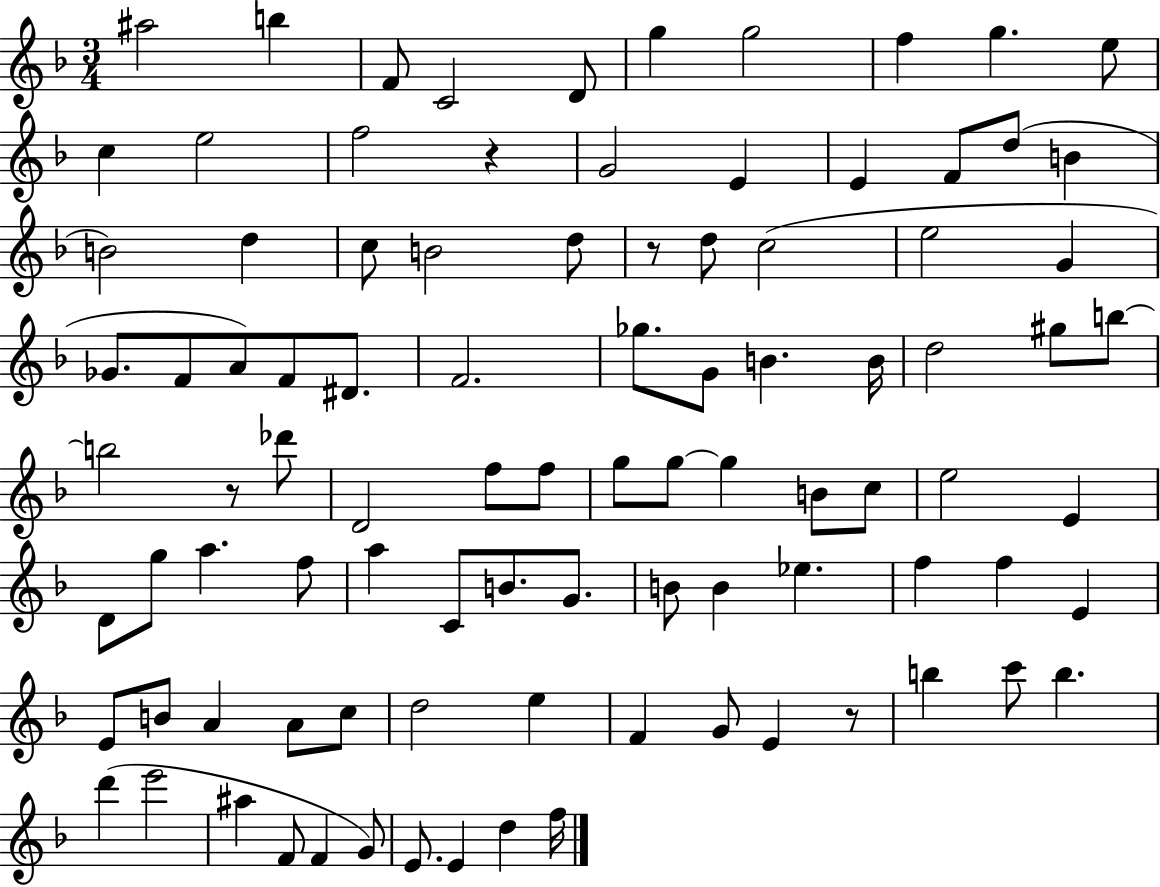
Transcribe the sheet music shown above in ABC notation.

X:1
T:
M:3/4
L:1/8
K:F
^a4 =b2 | F C4 D | g2 g4 | f2 g3 e |
c2 e4 | f4 z2 | G4 E2 | E2 F (d =B2 |
=B4) d2 | c =B4 d | z d (c4 | e4 G2 |
_G3/2 F A) F ^D3/2 | F6 | _g3/2 =G =B3 =B/2 | d4 ^g =b- |
=b4 z _d' | D4 f f | g g- g2 =B c | e4 E2 |
D g a3 f | a2 C =B3/2 G3/2 | =B =B2 _e3 | f2 f2 E2 |
E =B A2 A c | d4 e2 | F2 G E2 z | =b2 c' =b3 |
(d'2 e'4 | ^a2 F F2 G) | E3/2 E2 d2 f/2 |]